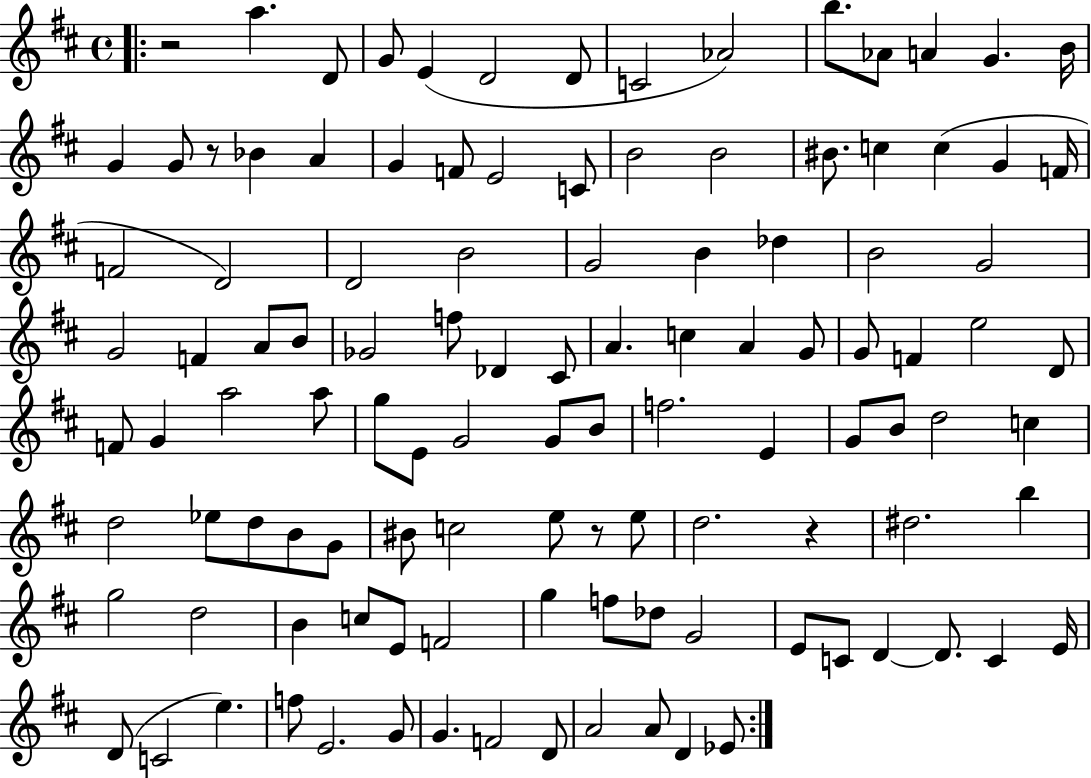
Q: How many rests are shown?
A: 4